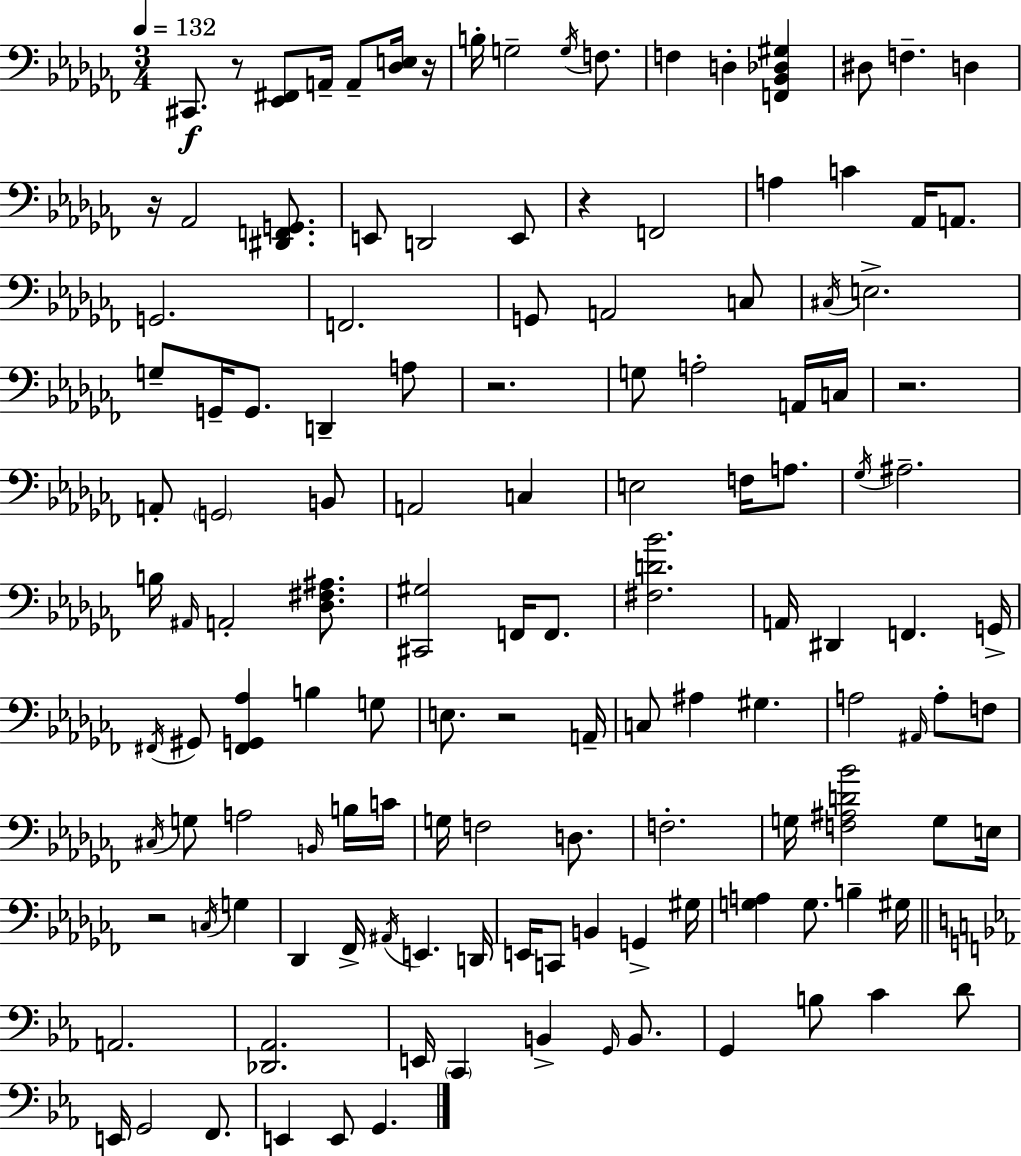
C#2/e. R/e [Eb2,F#2]/e A2/s A2/e [Db3,E3]/s R/s B3/s G3/h {G3/s} F3/e. F3/q D3/q [F2,Bb2,Db3,G#3]/q D#3/e F3/q. D3/q R/s Ab2/h [D#2,F2,G2]/e. E2/e D2/h E2/e R/q F2/h A3/q C4/q Ab2/s A2/e. G2/h. F2/h. G2/e A2/h C3/e {C#3/s} E3/h. G3/e G2/s G2/e. D2/q A3/e R/h. G3/e A3/h A2/s C3/s R/h. A2/e G2/h B2/e A2/h C3/q E3/h F3/s A3/e. {Gb3/s} A#3/h. B3/s {A#2/s} A2/h [Db3,F#3,A#3]/e. [C#2,G#3]/h F2/s F2/e. [F#3,D4,Bb4]/h. A2/s D#2/q F2/q. G2/s {F#2/s} G#2/e [F#2,G2,Ab3]/q B3/q G3/e E3/e. R/h A2/s C3/e A#3/q G#3/q. A3/h {A#2/s} A3/e F3/e {C#3/s} G3/e A3/h {B2/s} B3/s C4/s G3/s F3/h D3/e. F3/h. G3/s [F3,A#3,D4,Bb4]/h G3/e E3/s R/h {C3/s} G3/q Db2/q Fb2/s {A#2/s} E2/q. D2/s E2/s C2/e B2/q G2/q G#3/s [G3,A3]/q G3/e. B3/q G#3/s A2/h. [Db2,Ab2]/h. E2/s C2/q B2/q {G2/s} B2/e. G2/q B3/e C4/q D4/e E2/s G2/h F2/e. E2/q E2/e G2/q.